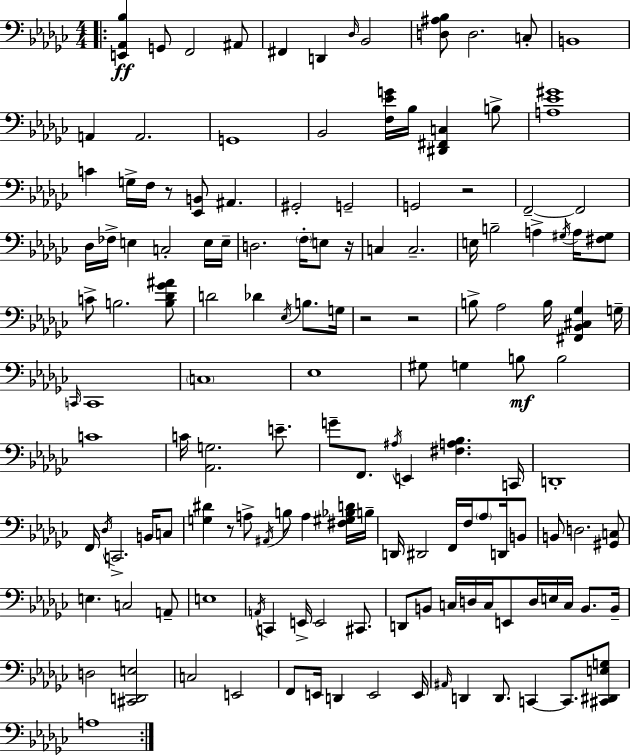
X:1
T:
M:4/4
L:1/8
K:Ebm clef=bass
|: !ff![=E,,A,,B,]2 =G,, F,,4 ^A,, | ^F,,2 =D,,2 {_D,/2} B,,4 | [=D,^A,B,] =D,6 .=C, | =B,,8 |
=A,,2 =A,,6 | =G,,8 | B,,4 [F,E=G]/2 B,/2 [^D,,^F,,=C,]2 !accent!=B, | [=A,E^G]8 |
=C2 !accent!=G,/2 F,/2 z [E,,=B,,] ^A,,3 | .^G,,4 !tenuto!=G,,4 | =G,,4 z4 | !tenuto!F,,4- F,,4 |
D,/2 !accent!_F,/2 =E,2 .=C,4 =E,/2 !tenuto!=E,/2 | =D,6 .F,/2 =E, z/2 | =C,2 !tenuto!=C,6 | =E,/2 !tenuto!=B,4 !accent!=A,2 {/^G,/2} =A,/2 [^F,^G,] |
!accent!=C =B,6 [=B,DG^A] | =D4 _D2 {/E,/2} =B,3/2 =G,/2 | z4 z4 | !accent!=B, A,4 =B,/2 [^F,,_B,,^C,G,]2 !tenuto!=G,/2 |
{=C,,/2} =C,,8 | =C,8 | E,8 | ^G, =G,2 !mf!=B, =B,4 |
=C8 | =C/2 [A,,=G,]6 !tenuto!=E3/2 | !tenuto!=G F,,3/2 {/^A,/2} =E,,2 [^F,=A,B,]3 =C,,/2 | .=D,,8 |
F,,/2 {/D,/2} !accent!=C,,6 =B,,/2 =C, | [=G,^D]2 z !accent!=A, {/^A,,/2} =B, =A,2 [^F,^G,_B,=D]/2 !tenuto!=B,/2 | =D,,/2 ^D,,4 F,,/2 F,/2 A, =D,,/2 =B,, | =B,, =D,6 [^G,,=C,] |
=E,3 =C,4 !tenuto!=A,, | =E,8 | {/=A,,/2} =C,,2 !accent!=E,,/2 =E,,4 ^C,,3/2 | =D,, =B,, =C,/2 =D,/2 =C,/2 =E,, =D,/2 =E,/2 =C,/2 =B,,3/2 !tenuto!=B,,/2 |
=D,4 [^C,,=D,,=E,]4 | =C,4 =E,,4 | F,, =E,,/2 =D,,2 =E,,4 =E,,/2 | {^A,,/2} =D,,2 =D,,3/2 =C,,2- =C,,3/2 [^C,,^D,,=E,=G,] |
=A,8 :|